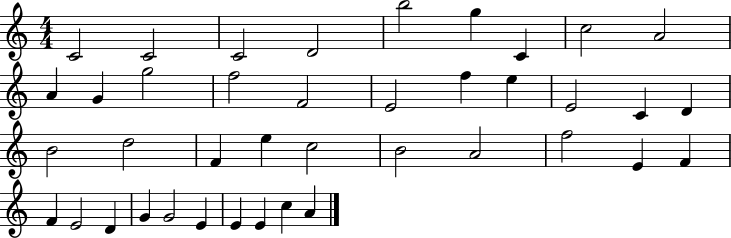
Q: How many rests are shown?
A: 0